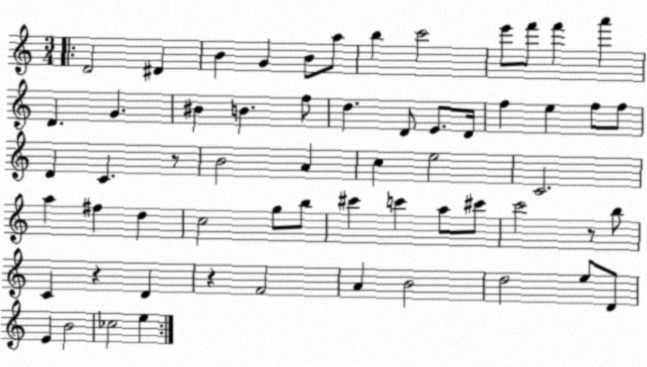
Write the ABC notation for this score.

X:1
T:
M:3/4
L:1/8
K:C
|: D4 ^D2 | B2 G2 B a | b2 c'4 | e' f' f'2 a'2 |
D3 G3 | ^B2 =B3 f | d3 D E3/2 D/2 | f2 e2 f f |
D2 C3 z | B4 A2 | c2 e4 | C6 |
a2 ^f2 d2 | c4 g b | ^c'2 =c'2 a ^c' | c'4 z b |
C2 z2 D2 | z2 F4 | A2 B4 | d4 e D |
E2 B4 | _c4 e2 :|